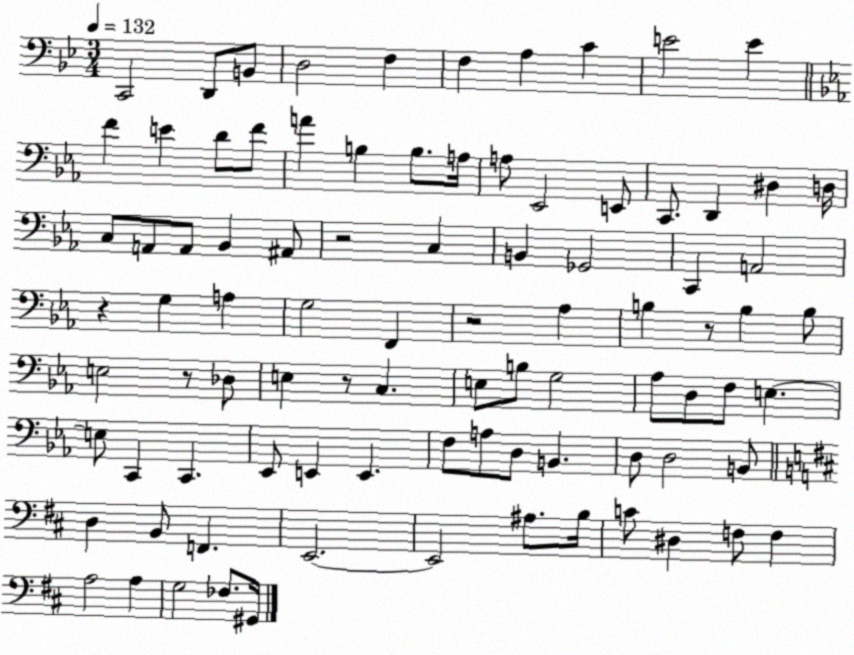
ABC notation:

X:1
T:
M:3/4
L:1/8
Q:1/4=132
K:Bb clef=bass
C,,4 D,, =B,, | D,4 F,2 | F,2 A,2 C2 | =E4 =E2 ||
K:Eb clef=bass
F2 =E2 D F | =A2 =B,2 =B,3/2 =A,/2 | =A, E,,4 =E,, | C,,3/2 D,,2 ^D,2 =D,/2 |
C, =A,, =A,, B,,2 ^A,, | z4 C,2 | =B,,2 _G,,4 | C,,2 =A,,4 |
z2 G,2 =A,2 | G,4 F,,2 | z4 A,2 | =B,2 z =B,2 =B, |
=E,4 z _D, | =E,2 z C,3 | =E, =B, G,4 | A, D, F, =E,3- |
=E, C,,2 C,,3 | E,, =E,,2 =E,,3 | F, =A, D, =B,,3 | D, D,4 =B,, ||
K:D clef=bass
D,2 B,, =F,,3 | E,,6- | E,,4 ^A,3/2 B,/2 | =C ^D,2 =F, =F,2 |
A,4 A,2 | G,4 _F,3/2 ^G,,/2 |]